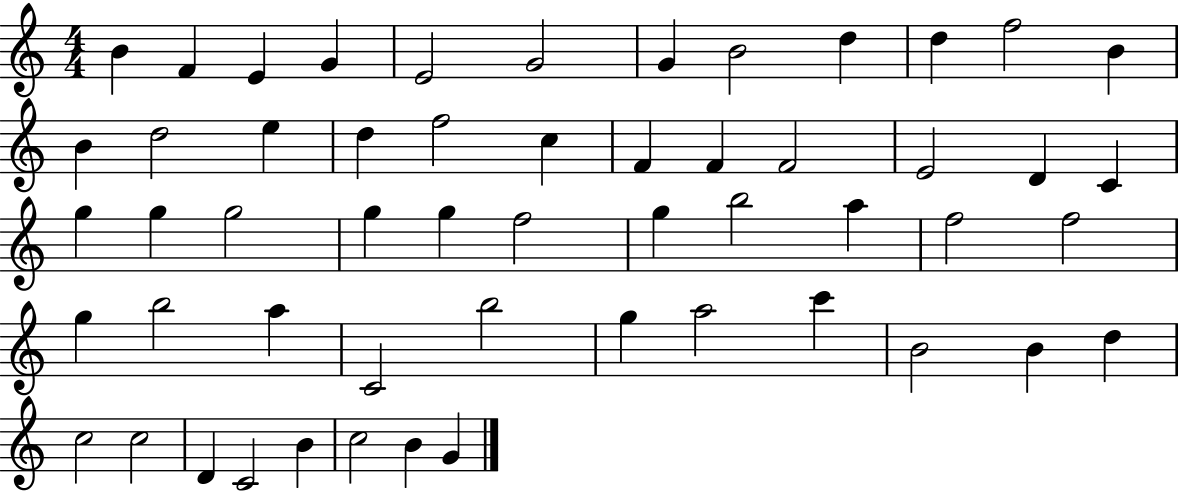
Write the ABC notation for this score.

X:1
T:
M:4/4
L:1/8
K:C
B2 F2 E2 G2 | E4 G4 | G2 B4 d2 | d2 f4 B2 |
B2 d4 e2 | d2 f4 c2 | F2 F2 F4 | E4 D2 C2 |
g2 g2 g4 | g2 g2 f4 | g2 b4 a2 | f4 f4 |
g2 b4 a2 | C4 b4 | g2 a4 c'2 | B4 B2 d2 |
c4 c4 | D2 C4 B2 | c4 B2 G2 |]